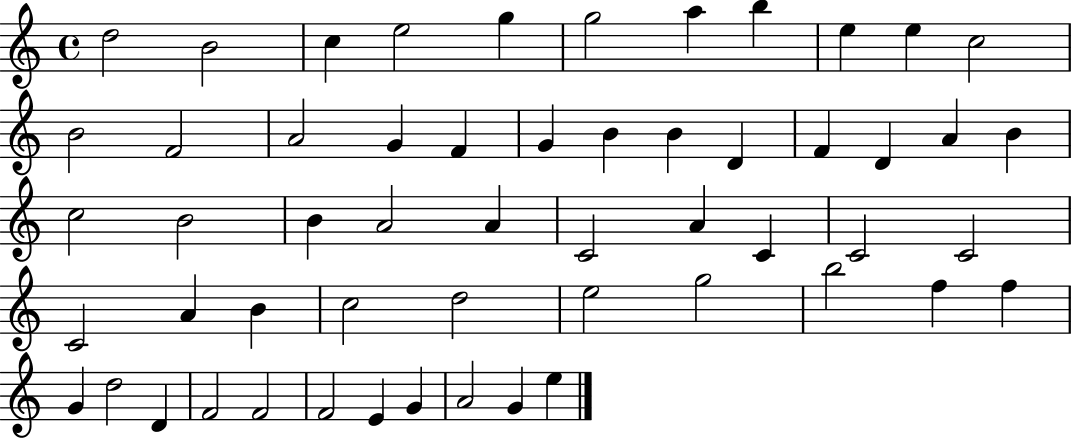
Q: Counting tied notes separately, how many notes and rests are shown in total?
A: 55